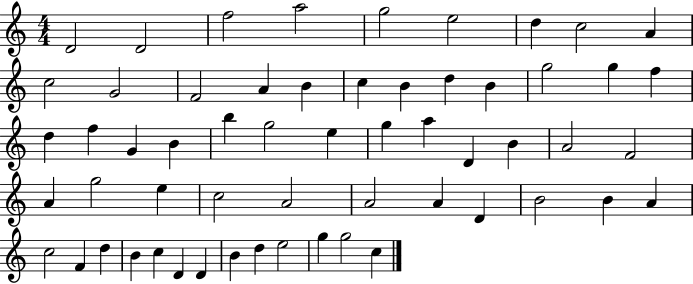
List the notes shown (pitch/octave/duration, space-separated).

D4/h D4/h F5/h A5/h G5/h E5/h D5/q C5/h A4/q C5/h G4/h F4/h A4/q B4/q C5/q B4/q D5/q B4/q G5/h G5/q F5/q D5/q F5/q G4/q B4/q B5/q G5/h E5/q G5/q A5/q D4/q B4/q A4/h F4/h A4/q G5/h E5/q C5/h A4/h A4/h A4/q D4/q B4/h B4/q A4/q C5/h F4/q D5/q B4/q C5/q D4/q D4/q B4/q D5/q E5/h G5/q G5/h C5/q